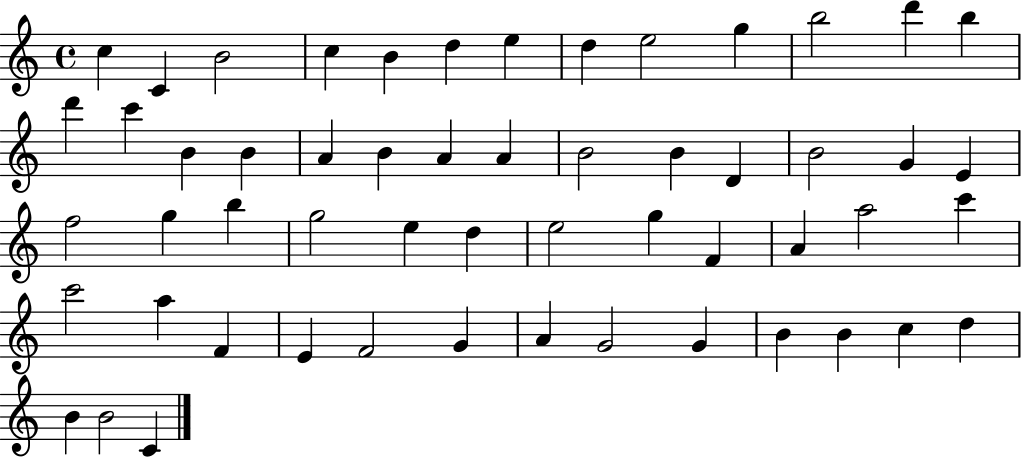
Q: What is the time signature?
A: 4/4